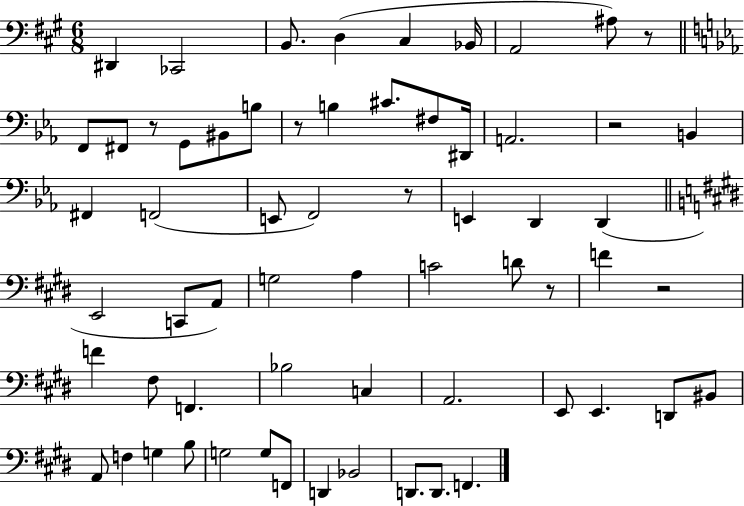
{
  \clef bass
  \numericTimeSignature
  \time 6/8
  \key a \major
  dis,4 ces,2 | b,8. d4( cis4 bes,16 | a,2 ais8) r8 | \bar "||" \break \key c \minor f,8 fis,8 r8 g,8 bis,8 b8 | r8 b4 cis'8. fis8 dis,16 | a,2. | r2 b,4 | \break fis,4 f,2( | e,8 f,2) r8 | e,4 d,4 d,4( | \bar "||" \break \key e \major e,2 c,8 a,8) | g2 a4 | c'2 d'8 r8 | f'4 r2 | \break f'4 fis8 f,4. | bes2 c4 | a,2. | e,8 e,4. d,8 bis,8 | \break a,8 f4 g4 b8 | g2 g8 f,8 | d,4 bes,2 | d,8. d,8. f,4. | \break \bar "|."
}